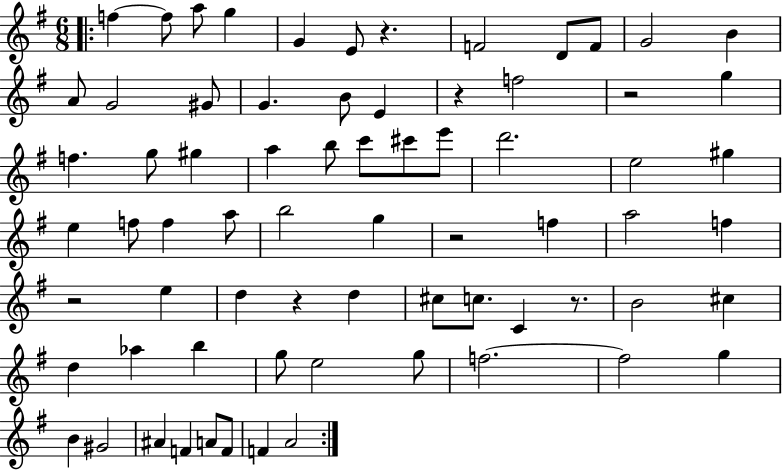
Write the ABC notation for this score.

X:1
T:
M:6/8
L:1/8
K:G
|: =f2- =f a g2 | G2 E z3 | =F4 D =F | G4 B2 |
A G4 ^G | G3 B E2 | z2 =f4 | z4 g2 |
=f3 g ^g2 | a2 b c' ^c' e' | d'6 | e4 ^g2 |
e2 =f =f2 a | b4 g2 | z4 =f2 | a4 =f2 |
z4 e2 | d2 z2 d2 | ^c =c3/2 =C2 z3/2 | B4 ^c2 |
d2 _a2 b2 | g e4 g | =f6- | =f4 g2 |
B2 ^G4 | ^A2 =F2 =A =F | =F2 A4 :|